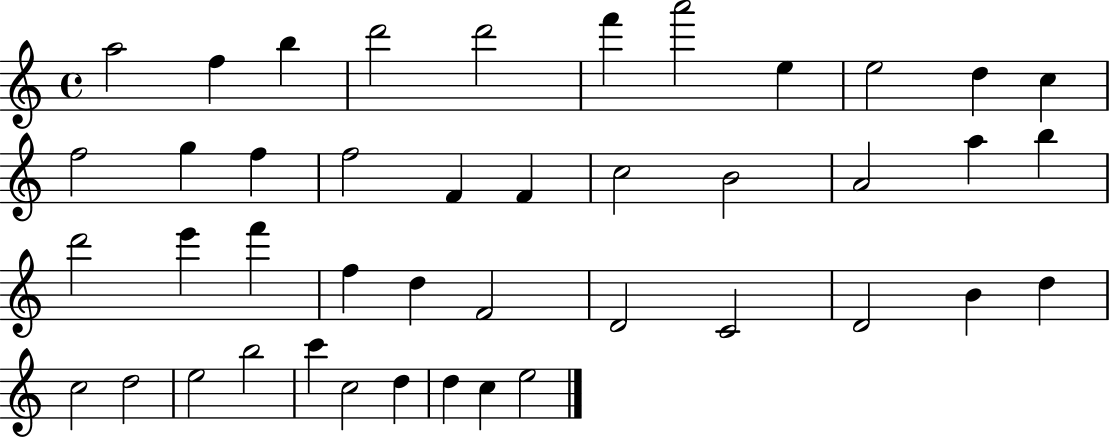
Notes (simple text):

A5/h F5/q B5/q D6/h D6/h F6/q A6/h E5/q E5/h D5/q C5/q F5/h G5/q F5/q F5/h F4/q F4/q C5/h B4/h A4/h A5/q B5/q D6/h E6/q F6/q F5/q D5/q F4/h D4/h C4/h D4/h B4/q D5/q C5/h D5/h E5/h B5/h C6/q C5/h D5/q D5/q C5/q E5/h